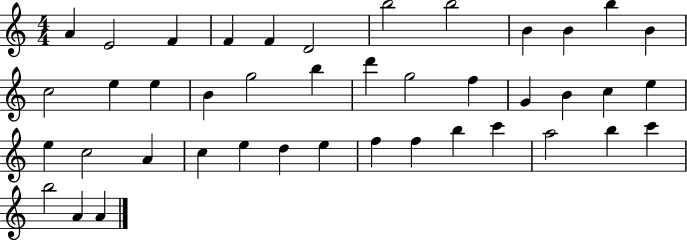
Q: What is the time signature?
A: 4/4